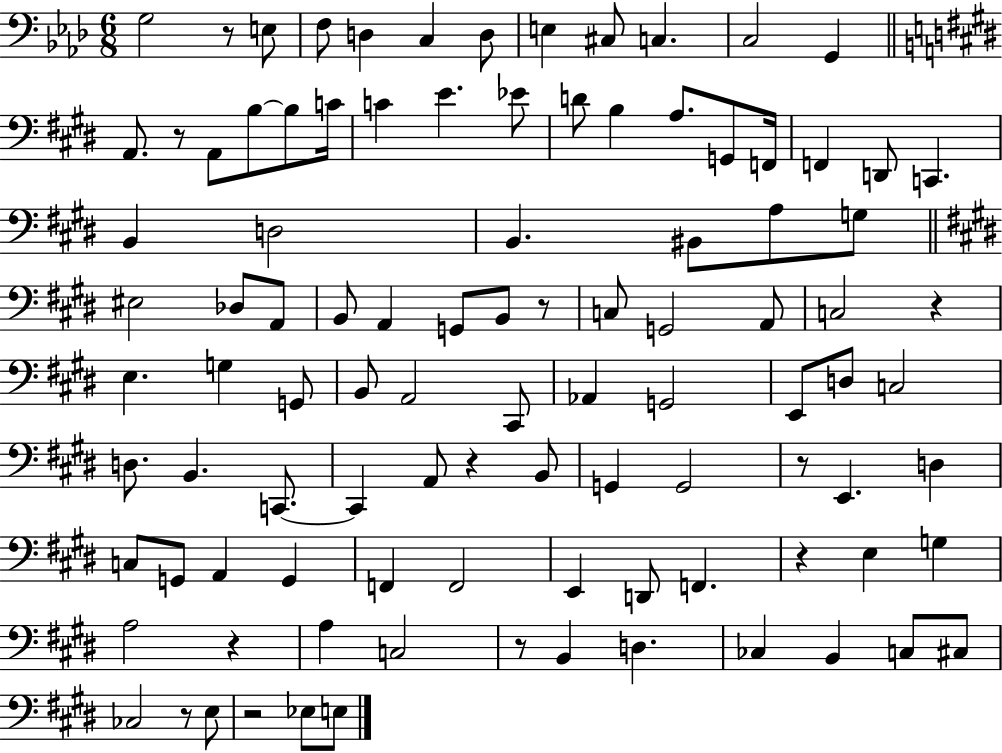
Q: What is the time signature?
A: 6/8